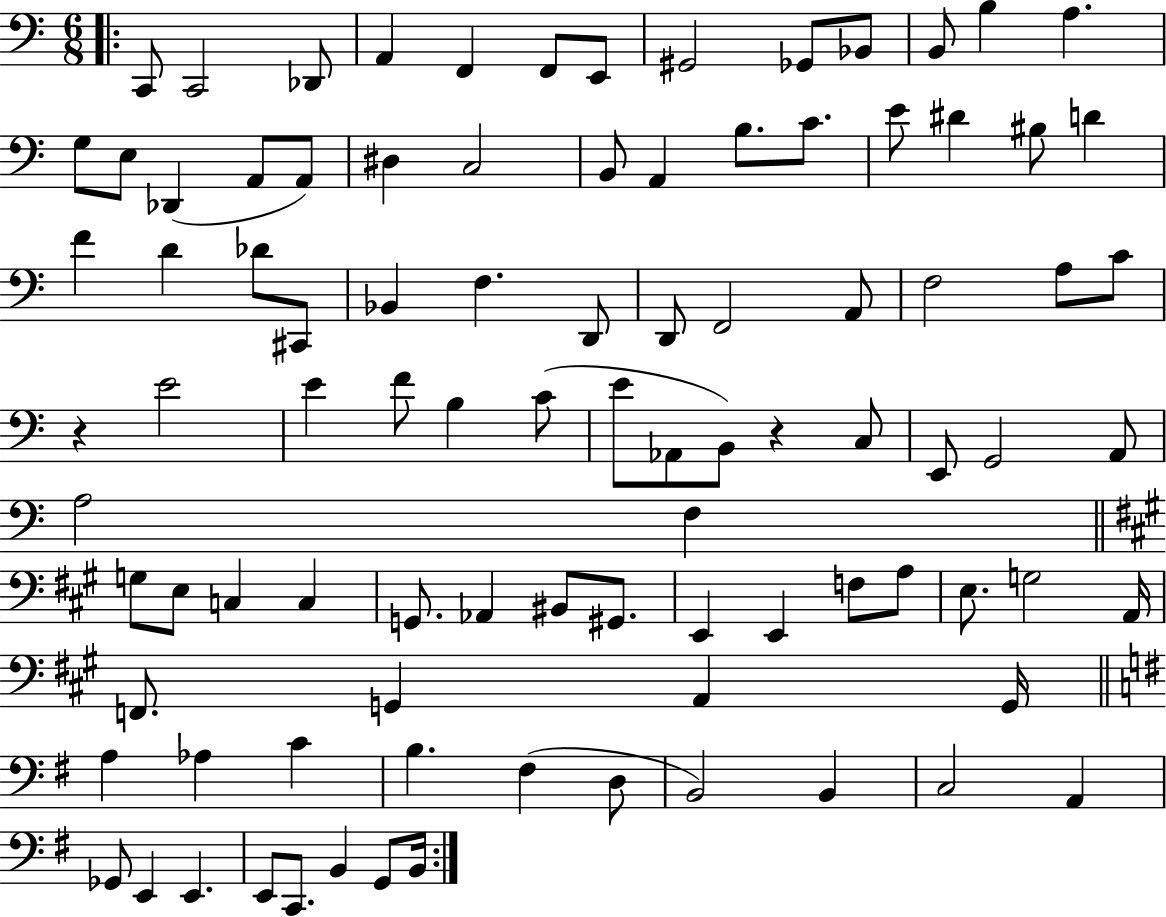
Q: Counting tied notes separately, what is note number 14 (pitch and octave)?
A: G3